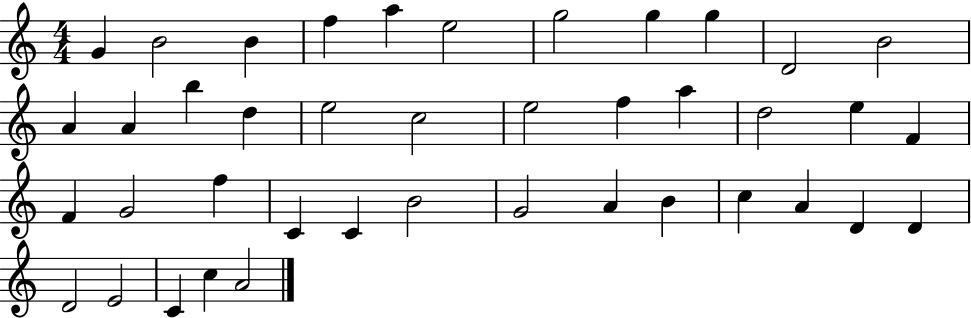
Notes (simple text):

G4/q B4/h B4/q F5/q A5/q E5/h G5/h G5/q G5/q D4/h B4/h A4/q A4/q B5/q D5/q E5/h C5/h E5/h F5/q A5/q D5/h E5/q F4/q F4/q G4/h F5/q C4/q C4/q B4/h G4/h A4/q B4/q C5/q A4/q D4/q D4/q D4/h E4/h C4/q C5/q A4/h